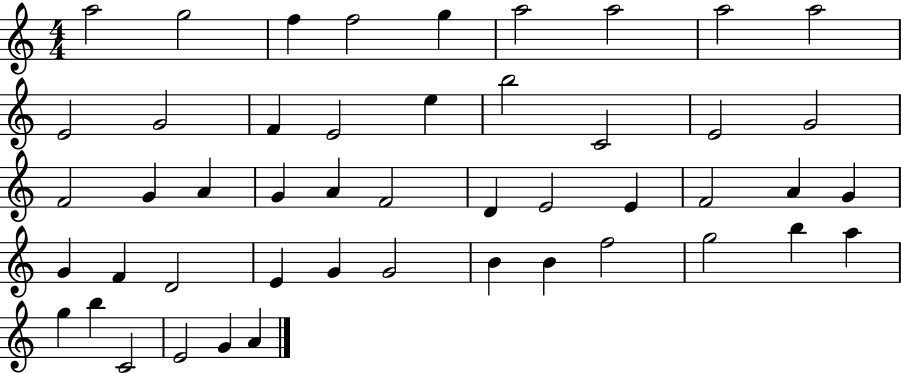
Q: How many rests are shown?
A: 0